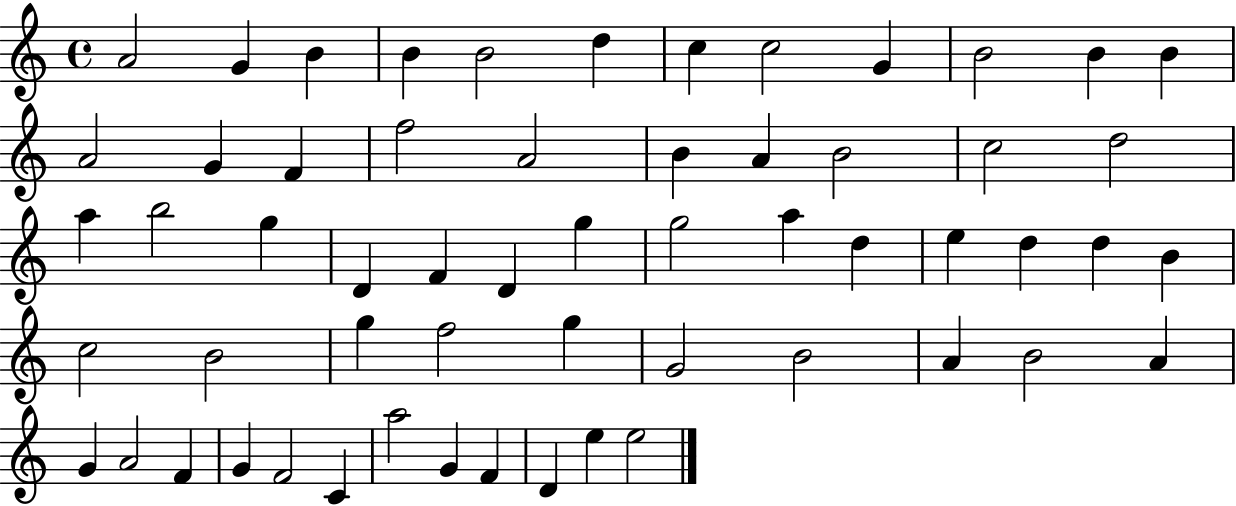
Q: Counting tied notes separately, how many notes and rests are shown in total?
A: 58